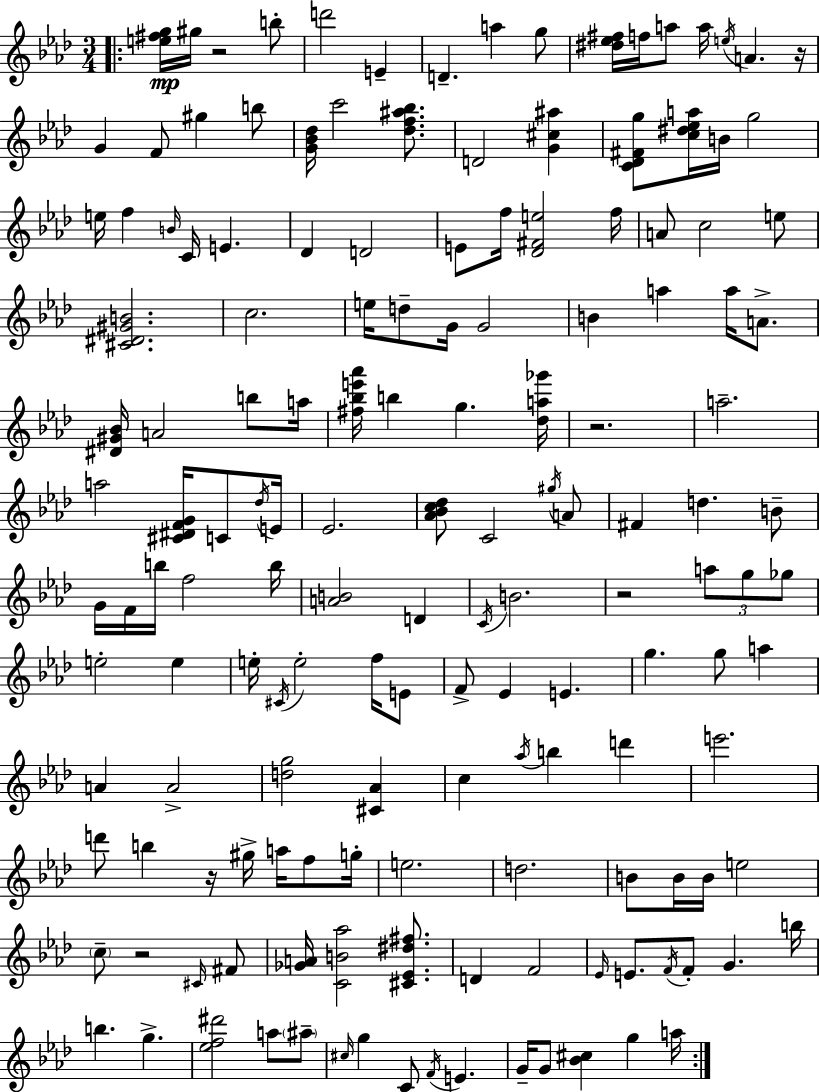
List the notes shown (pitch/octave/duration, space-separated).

[E5,F#5,G5]/s G#5/s R/h B5/e D6/h E4/q D4/q. A5/q G5/e [D#5,Eb5,F#5]/s F5/s A5/e A5/s {E5/s} A4/q. R/s G4/q F4/e G#5/q B5/e [G4,Bb4,Db5]/s C6/h [Db5,F5,A#5,Bb5]/e. D4/h [G4,C#5,A#5]/q [C4,Db4,F#4,G5]/e [C5,D#5,Eb5,A5]/s B4/s G5/h E5/s F5/q {B4/s} C4/s E4/q. Db4/q D4/h E4/e F5/s [Db4,F#4,E5]/h F5/s A4/e C5/h E5/e [C#4,D#4,G#4,B4]/h. C5/h. E5/s D5/e G4/s G4/h B4/q A5/q A5/s A4/e. [D#4,G#4,Bb4]/s A4/h B5/e A5/s [F#5,Bb5,E6,Ab6]/s B5/q G5/q. [Db5,A5,Gb6]/s R/h. A5/h. A5/h [C#4,D#4,F4,G4]/s C4/e {Db5/s} E4/s Eb4/h. [Ab4,Bb4,C5,Db5]/e C4/h {G#5/s} A4/e F#4/q D5/q. B4/e G4/s F4/s B5/s F5/h B5/s [A4,B4]/h D4/q {C4/s} B4/h. R/h 3(A5/e G5/e Gb5/e) E5/h E5/q E5/s {C#4/s} E5/h F5/s E4/e F4/e Eb4/q E4/q. G5/q. G5/e A5/q A4/q A4/h [D5,G5]/h [C#4,Ab4]/q C5/q {Ab5/s} B5/q D6/q E6/h. D6/e B5/q R/s G#5/s A5/s F5/e G5/s E5/h. D5/h. B4/e B4/s B4/s E5/h C5/e R/h {C#4/s} F#4/e [Gb4,A4]/s [C4,B4,Ab5]/h [C#4,Eb4,D#5,F#5]/e. D4/q F4/h {Eb4/s} E4/e. {F4/s} F4/e G4/q. B5/s B5/q. G5/q. [Eb5,F5,D#6]/h A5/e A#5/e {C#5/s} G5/q C4/e {F4/s} E4/q. G4/s G4/e [Bb4,C#5]/q G5/q A5/s